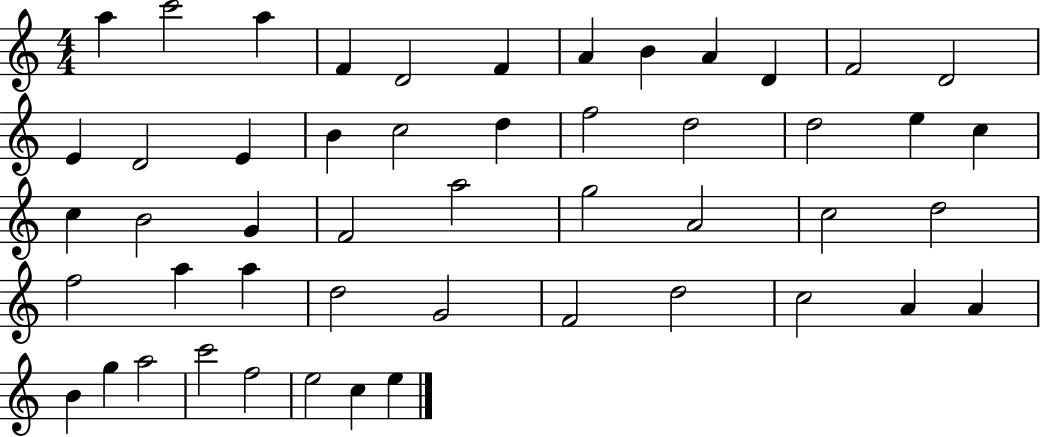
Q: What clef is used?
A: treble